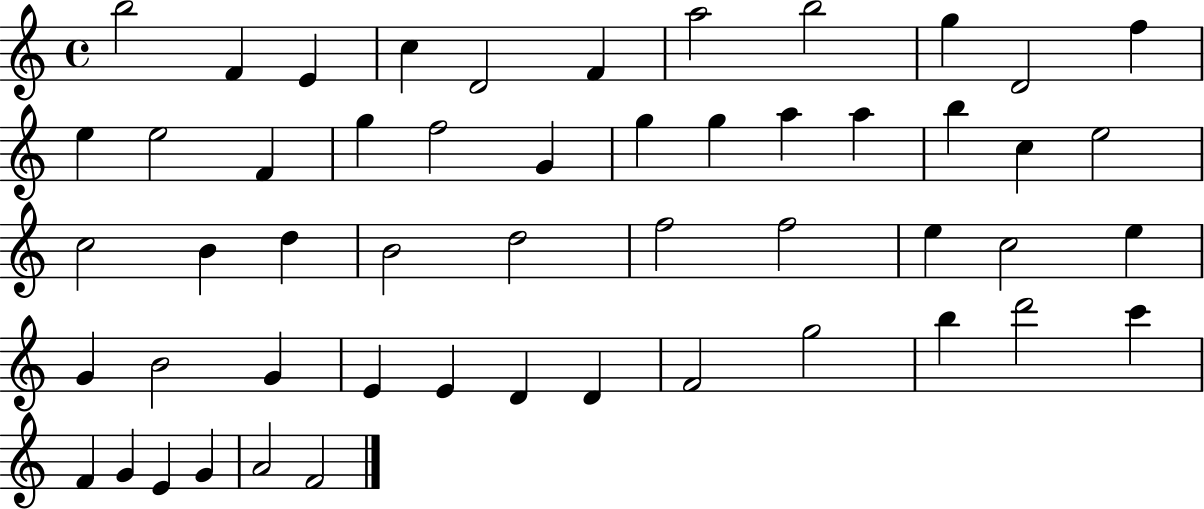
B5/h F4/q E4/q C5/q D4/h F4/q A5/h B5/h G5/q D4/h F5/q E5/q E5/h F4/q G5/q F5/h G4/q G5/q G5/q A5/q A5/q B5/q C5/q E5/h C5/h B4/q D5/q B4/h D5/h F5/h F5/h E5/q C5/h E5/q G4/q B4/h G4/q E4/q E4/q D4/q D4/q F4/h G5/h B5/q D6/h C6/q F4/q G4/q E4/q G4/q A4/h F4/h